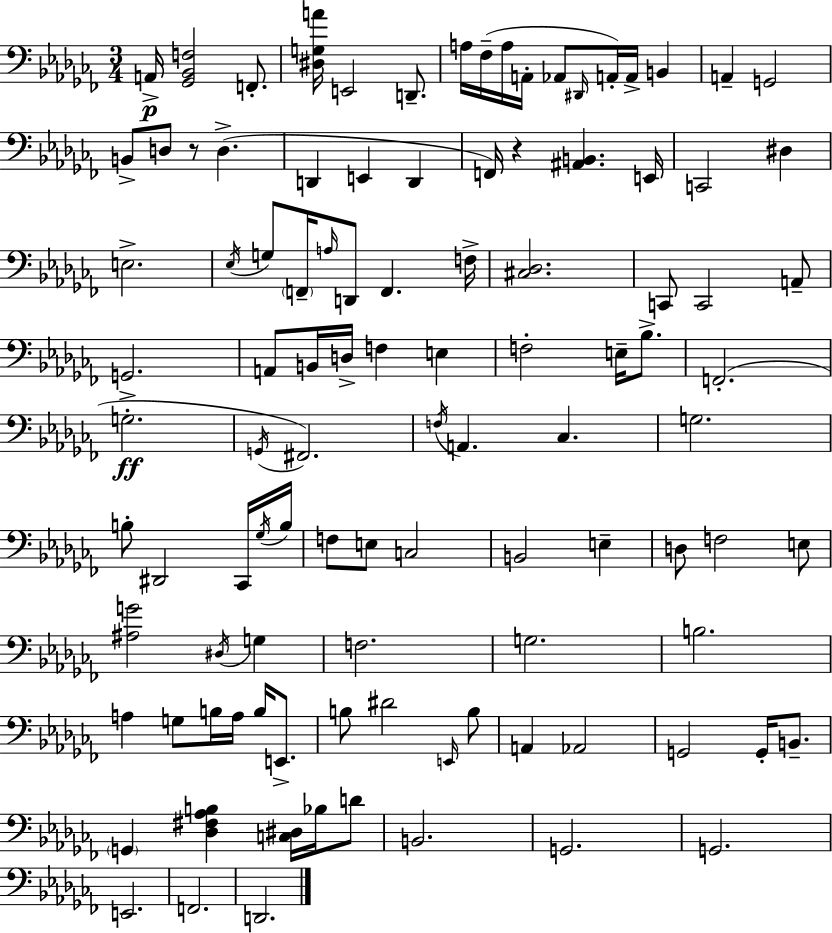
A2/s [Gb2,Bb2,F3]/h F2/e. [D#3,G3,A4]/s E2/h D2/e. A3/s Fb3/s A3/s A2/s Ab2/e {D#2/s} A2/s A2/s B2/q A2/q G2/h B2/e D3/e R/e D3/q. D2/q E2/q D2/q F2/s R/q [A#2,B2]/q. E2/s C2/h D#3/q E3/h. {Eb3/s} G3/e F2/s {A3/s} D2/e F2/q. F3/s [C#3,Db3]/h. C2/e C2/h A2/e G2/h. A2/e B2/s D3/s F3/q E3/q F3/h E3/s Bb3/e. F2/h. G3/h. {G2/s} F#2/h. {F3/s} A2/q. Cb3/q. G3/h. B3/e D#2/h Cb2/s {Gb3/s} B3/s F3/e E3/e C3/h B2/h E3/q D3/e F3/h E3/e [A#3,G4]/h {D#3/s} G3/q F3/h. G3/h. B3/h. A3/q G3/e B3/s A3/s B3/s E2/e. B3/e D#4/h {E2/s} B3/e A2/q Ab2/h G2/h G2/s B2/e. G2/q [Db3,F#3,Ab3,B3]/q [C3,D#3]/s Bb3/s D4/e B2/h. G2/h. G2/h. E2/h. F2/h. D2/h.